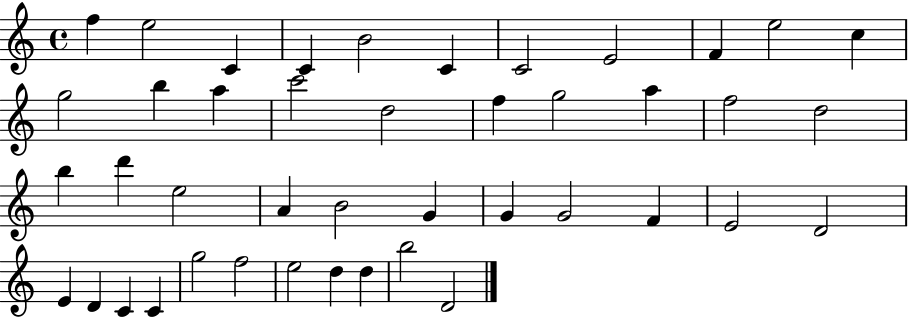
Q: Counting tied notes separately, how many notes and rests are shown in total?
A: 43